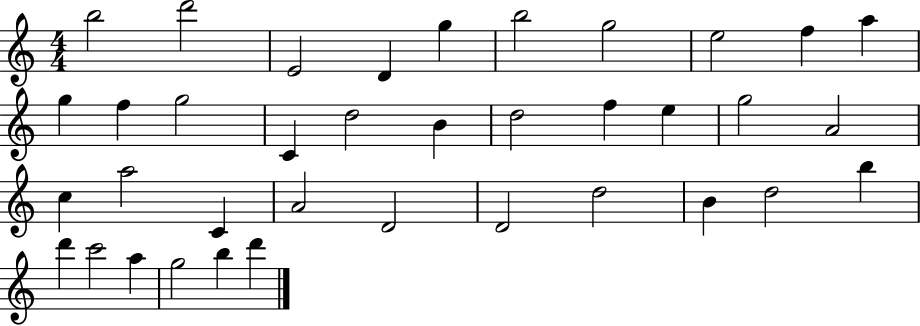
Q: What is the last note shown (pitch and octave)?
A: D6